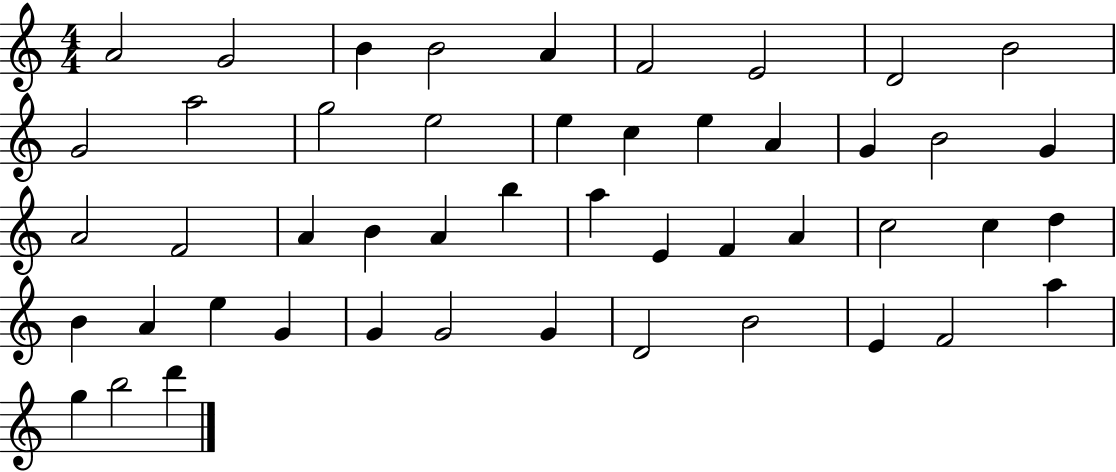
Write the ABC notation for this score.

X:1
T:
M:4/4
L:1/8
K:C
A4 G4 | B2 B4 A2 | F4 E4 | D4 B4 |
G4 a4 | g4 e4 | e2 c2 e2 A2 | G2 B4 G2 |
A4 F4 | A2 B2 A2 b2 | a2 E2 F2 A2 | c4 c2 d2 |
B2 A2 e2 G2 | G2 G4 G2 | D4 B4 | E2 F4 a2 |
g2 b4 d'2 |]